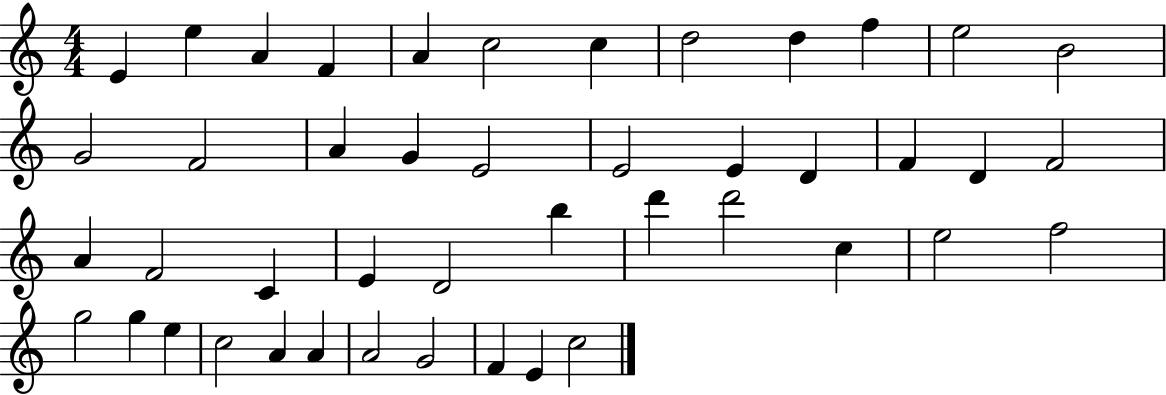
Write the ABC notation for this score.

X:1
T:
M:4/4
L:1/8
K:C
E2 e2 A2 F2 | A2 c4 c2 | d4 d2 f2 | e4 B4 |
G4 F4 | A2 G2 E4 | E4 E2 D2 | F2 D2 F4 |
A2 F4 C2 | E2 D4 b2 | d'2 d'4 c2 | e4 f4 |
g4 g2 e2 | c4 A2 A2 | A4 G4 | F2 E2 c4 |]